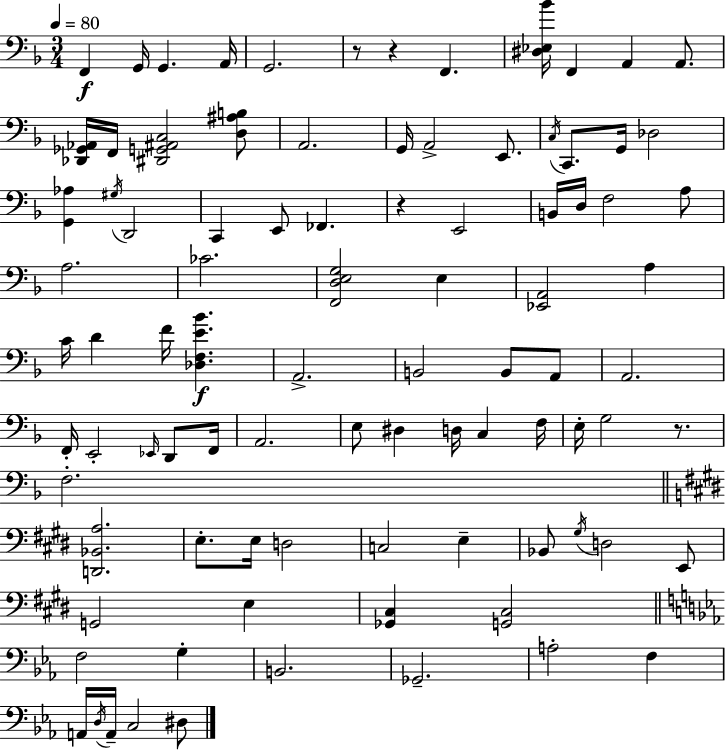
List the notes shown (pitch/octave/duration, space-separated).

F2/q G2/s G2/q. A2/s G2/h. R/e R/q F2/q. [D#3,Eb3,Bb4]/s F2/q A2/q A2/e. [Db2,Gb2,Ab2]/s F2/s [D#2,G2,A#2,C3]/h [D3,A#3,B3]/e A2/h. G2/s A2/h E2/e. {C3/s} C2/e. G2/s Db3/h [G2,Ab3]/q {G#3/s} D2/h C2/q E2/e Fb2/q. R/q E2/h B2/s D3/s F3/h A3/e A3/h. Cb4/h. [F2,D3,E3,G3]/h E3/q [Eb2,A2]/h A3/q C4/s D4/q F4/s [Db3,F3,E4,Bb4]/q. A2/h. B2/h B2/e A2/e A2/h. F2/s E2/h {Eb2/s} D2/e F2/s A2/h. E3/e D#3/q D3/s C3/q F3/s E3/s G3/h R/e. F3/h. [D2,Bb2,A3]/h. E3/e. E3/s D3/h C3/h E3/q Bb2/e {G#3/s} D3/h E2/e G2/h E3/q [Gb2,C#3]/q [G2,C#3]/h F3/h G3/q B2/h. Gb2/h. A3/h F3/q A2/s {D3/s} A2/s C3/h D#3/e